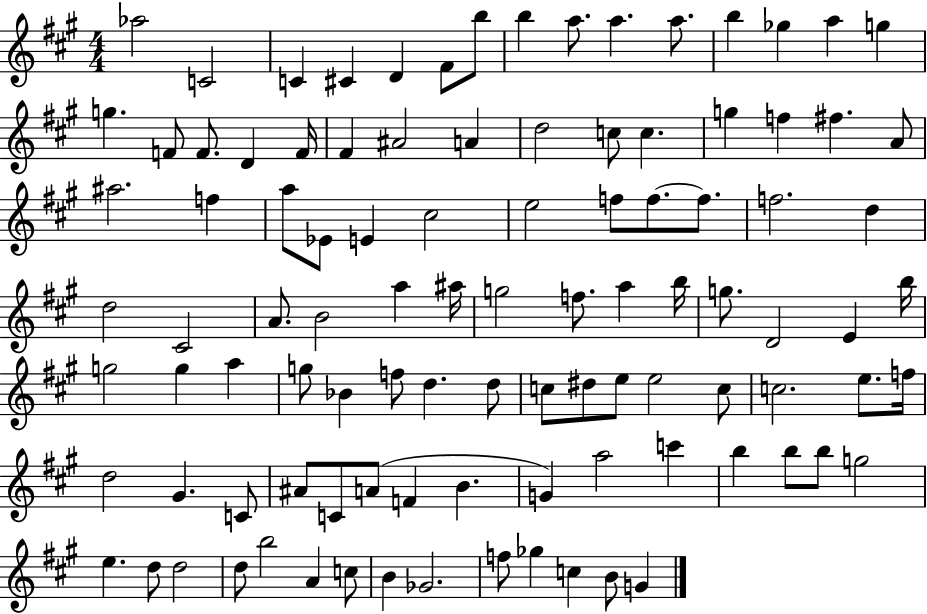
X:1
T:
M:4/4
L:1/8
K:A
_a4 =C4 | =C2 ^C2 D2 F b | b2 a3/2 a3 a3/2 | b2 _g2 a2 =g2 |
=g3 =F =F3/2 D2 =F/2 | F2 ^A4 =A2 | d4 =c =c3 | =g2 =f2 ^f3 A |
^a6 =f2 | a _E =E2 c4 | e4 =f =f3/2- =f3/2 | =f6 d2 |
d4 C4 | A3/2 B4 a2 ^a/2 | =g4 =f3/2 a2 b/2 | =g3/2 D4 E2 b/2 |
=g4 =g2 a2 | =g _B2 =f d3 d | =c ^d e e4 =c | =c6 e3/2 =f/2 |
d4 G3 =C | ^A =C (=A =F2 B3 | =G2) a4 =c'2 | b2 b b =g4 |
e3 d d4 | d b4 A2 =c | B2 _G6 | =f _g2 =c2 B =G2 |]